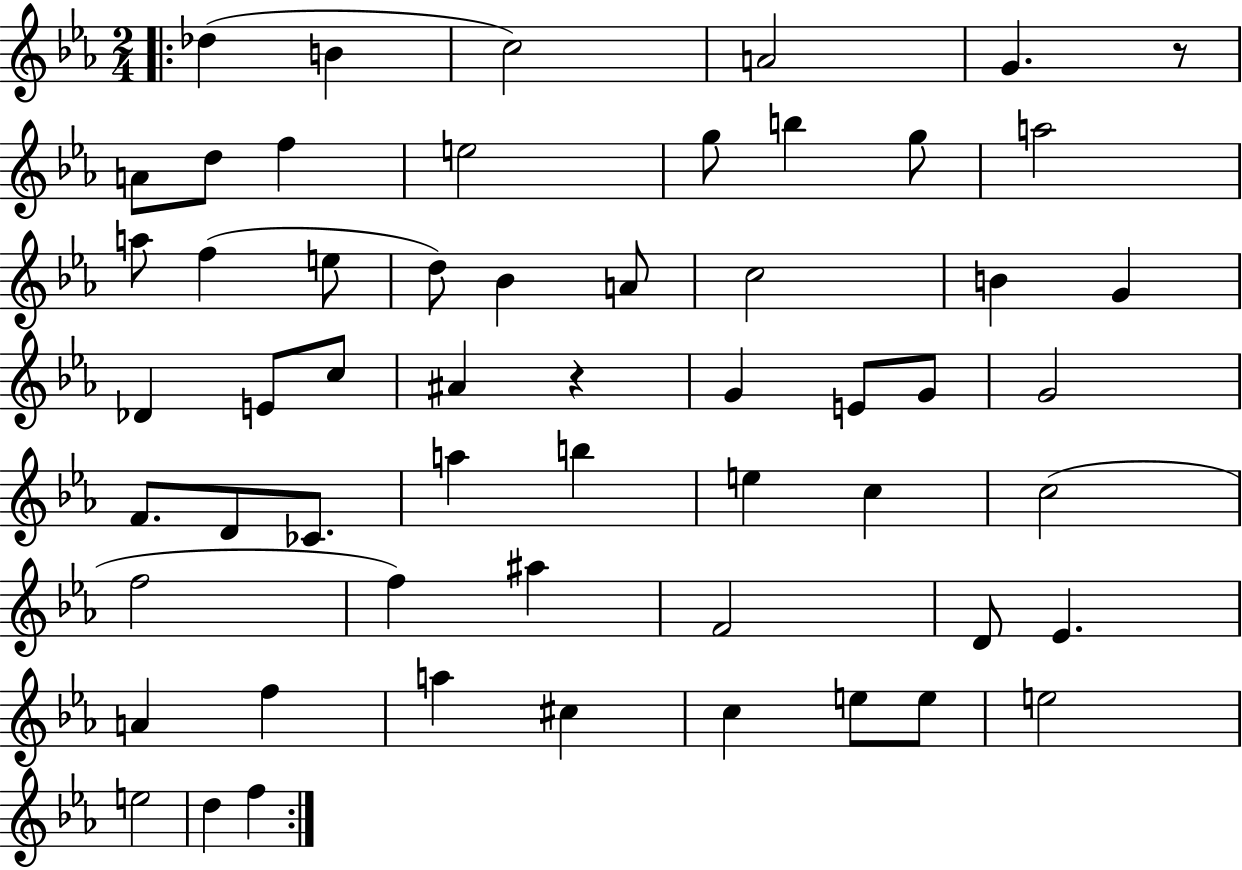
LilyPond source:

{
  \clef treble
  \numericTimeSignature
  \time 2/4
  \key ees \major
  \repeat volta 2 { \bar ".|:" des''4( b'4 | c''2) | a'2 | g'4. r8 | \break a'8 d''8 f''4 | e''2 | g''8 b''4 g''8 | a''2 | \break a''8 f''4( e''8 | d''8) bes'4 a'8 | c''2 | b'4 g'4 | \break des'4 e'8 c''8 | ais'4 r4 | g'4 e'8 g'8 | g'2 | \break f'8. d'8 ces'8. | a''4 b''4 | e''4 c''4 | c''2( | \break f''2 | f''4) ais''4 | f'2 | d'8 ees'4. | \break a'4 f''4 | a''4 cis''4 | c''4 e''8 e''8 | e''2 | \break e''2 | d''4 f''4 | }
}